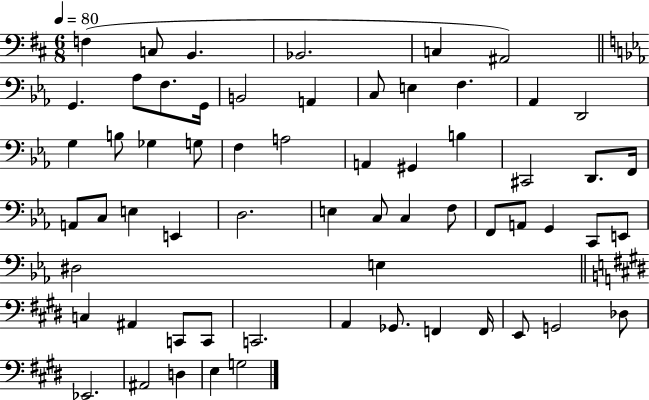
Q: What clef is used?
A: bass